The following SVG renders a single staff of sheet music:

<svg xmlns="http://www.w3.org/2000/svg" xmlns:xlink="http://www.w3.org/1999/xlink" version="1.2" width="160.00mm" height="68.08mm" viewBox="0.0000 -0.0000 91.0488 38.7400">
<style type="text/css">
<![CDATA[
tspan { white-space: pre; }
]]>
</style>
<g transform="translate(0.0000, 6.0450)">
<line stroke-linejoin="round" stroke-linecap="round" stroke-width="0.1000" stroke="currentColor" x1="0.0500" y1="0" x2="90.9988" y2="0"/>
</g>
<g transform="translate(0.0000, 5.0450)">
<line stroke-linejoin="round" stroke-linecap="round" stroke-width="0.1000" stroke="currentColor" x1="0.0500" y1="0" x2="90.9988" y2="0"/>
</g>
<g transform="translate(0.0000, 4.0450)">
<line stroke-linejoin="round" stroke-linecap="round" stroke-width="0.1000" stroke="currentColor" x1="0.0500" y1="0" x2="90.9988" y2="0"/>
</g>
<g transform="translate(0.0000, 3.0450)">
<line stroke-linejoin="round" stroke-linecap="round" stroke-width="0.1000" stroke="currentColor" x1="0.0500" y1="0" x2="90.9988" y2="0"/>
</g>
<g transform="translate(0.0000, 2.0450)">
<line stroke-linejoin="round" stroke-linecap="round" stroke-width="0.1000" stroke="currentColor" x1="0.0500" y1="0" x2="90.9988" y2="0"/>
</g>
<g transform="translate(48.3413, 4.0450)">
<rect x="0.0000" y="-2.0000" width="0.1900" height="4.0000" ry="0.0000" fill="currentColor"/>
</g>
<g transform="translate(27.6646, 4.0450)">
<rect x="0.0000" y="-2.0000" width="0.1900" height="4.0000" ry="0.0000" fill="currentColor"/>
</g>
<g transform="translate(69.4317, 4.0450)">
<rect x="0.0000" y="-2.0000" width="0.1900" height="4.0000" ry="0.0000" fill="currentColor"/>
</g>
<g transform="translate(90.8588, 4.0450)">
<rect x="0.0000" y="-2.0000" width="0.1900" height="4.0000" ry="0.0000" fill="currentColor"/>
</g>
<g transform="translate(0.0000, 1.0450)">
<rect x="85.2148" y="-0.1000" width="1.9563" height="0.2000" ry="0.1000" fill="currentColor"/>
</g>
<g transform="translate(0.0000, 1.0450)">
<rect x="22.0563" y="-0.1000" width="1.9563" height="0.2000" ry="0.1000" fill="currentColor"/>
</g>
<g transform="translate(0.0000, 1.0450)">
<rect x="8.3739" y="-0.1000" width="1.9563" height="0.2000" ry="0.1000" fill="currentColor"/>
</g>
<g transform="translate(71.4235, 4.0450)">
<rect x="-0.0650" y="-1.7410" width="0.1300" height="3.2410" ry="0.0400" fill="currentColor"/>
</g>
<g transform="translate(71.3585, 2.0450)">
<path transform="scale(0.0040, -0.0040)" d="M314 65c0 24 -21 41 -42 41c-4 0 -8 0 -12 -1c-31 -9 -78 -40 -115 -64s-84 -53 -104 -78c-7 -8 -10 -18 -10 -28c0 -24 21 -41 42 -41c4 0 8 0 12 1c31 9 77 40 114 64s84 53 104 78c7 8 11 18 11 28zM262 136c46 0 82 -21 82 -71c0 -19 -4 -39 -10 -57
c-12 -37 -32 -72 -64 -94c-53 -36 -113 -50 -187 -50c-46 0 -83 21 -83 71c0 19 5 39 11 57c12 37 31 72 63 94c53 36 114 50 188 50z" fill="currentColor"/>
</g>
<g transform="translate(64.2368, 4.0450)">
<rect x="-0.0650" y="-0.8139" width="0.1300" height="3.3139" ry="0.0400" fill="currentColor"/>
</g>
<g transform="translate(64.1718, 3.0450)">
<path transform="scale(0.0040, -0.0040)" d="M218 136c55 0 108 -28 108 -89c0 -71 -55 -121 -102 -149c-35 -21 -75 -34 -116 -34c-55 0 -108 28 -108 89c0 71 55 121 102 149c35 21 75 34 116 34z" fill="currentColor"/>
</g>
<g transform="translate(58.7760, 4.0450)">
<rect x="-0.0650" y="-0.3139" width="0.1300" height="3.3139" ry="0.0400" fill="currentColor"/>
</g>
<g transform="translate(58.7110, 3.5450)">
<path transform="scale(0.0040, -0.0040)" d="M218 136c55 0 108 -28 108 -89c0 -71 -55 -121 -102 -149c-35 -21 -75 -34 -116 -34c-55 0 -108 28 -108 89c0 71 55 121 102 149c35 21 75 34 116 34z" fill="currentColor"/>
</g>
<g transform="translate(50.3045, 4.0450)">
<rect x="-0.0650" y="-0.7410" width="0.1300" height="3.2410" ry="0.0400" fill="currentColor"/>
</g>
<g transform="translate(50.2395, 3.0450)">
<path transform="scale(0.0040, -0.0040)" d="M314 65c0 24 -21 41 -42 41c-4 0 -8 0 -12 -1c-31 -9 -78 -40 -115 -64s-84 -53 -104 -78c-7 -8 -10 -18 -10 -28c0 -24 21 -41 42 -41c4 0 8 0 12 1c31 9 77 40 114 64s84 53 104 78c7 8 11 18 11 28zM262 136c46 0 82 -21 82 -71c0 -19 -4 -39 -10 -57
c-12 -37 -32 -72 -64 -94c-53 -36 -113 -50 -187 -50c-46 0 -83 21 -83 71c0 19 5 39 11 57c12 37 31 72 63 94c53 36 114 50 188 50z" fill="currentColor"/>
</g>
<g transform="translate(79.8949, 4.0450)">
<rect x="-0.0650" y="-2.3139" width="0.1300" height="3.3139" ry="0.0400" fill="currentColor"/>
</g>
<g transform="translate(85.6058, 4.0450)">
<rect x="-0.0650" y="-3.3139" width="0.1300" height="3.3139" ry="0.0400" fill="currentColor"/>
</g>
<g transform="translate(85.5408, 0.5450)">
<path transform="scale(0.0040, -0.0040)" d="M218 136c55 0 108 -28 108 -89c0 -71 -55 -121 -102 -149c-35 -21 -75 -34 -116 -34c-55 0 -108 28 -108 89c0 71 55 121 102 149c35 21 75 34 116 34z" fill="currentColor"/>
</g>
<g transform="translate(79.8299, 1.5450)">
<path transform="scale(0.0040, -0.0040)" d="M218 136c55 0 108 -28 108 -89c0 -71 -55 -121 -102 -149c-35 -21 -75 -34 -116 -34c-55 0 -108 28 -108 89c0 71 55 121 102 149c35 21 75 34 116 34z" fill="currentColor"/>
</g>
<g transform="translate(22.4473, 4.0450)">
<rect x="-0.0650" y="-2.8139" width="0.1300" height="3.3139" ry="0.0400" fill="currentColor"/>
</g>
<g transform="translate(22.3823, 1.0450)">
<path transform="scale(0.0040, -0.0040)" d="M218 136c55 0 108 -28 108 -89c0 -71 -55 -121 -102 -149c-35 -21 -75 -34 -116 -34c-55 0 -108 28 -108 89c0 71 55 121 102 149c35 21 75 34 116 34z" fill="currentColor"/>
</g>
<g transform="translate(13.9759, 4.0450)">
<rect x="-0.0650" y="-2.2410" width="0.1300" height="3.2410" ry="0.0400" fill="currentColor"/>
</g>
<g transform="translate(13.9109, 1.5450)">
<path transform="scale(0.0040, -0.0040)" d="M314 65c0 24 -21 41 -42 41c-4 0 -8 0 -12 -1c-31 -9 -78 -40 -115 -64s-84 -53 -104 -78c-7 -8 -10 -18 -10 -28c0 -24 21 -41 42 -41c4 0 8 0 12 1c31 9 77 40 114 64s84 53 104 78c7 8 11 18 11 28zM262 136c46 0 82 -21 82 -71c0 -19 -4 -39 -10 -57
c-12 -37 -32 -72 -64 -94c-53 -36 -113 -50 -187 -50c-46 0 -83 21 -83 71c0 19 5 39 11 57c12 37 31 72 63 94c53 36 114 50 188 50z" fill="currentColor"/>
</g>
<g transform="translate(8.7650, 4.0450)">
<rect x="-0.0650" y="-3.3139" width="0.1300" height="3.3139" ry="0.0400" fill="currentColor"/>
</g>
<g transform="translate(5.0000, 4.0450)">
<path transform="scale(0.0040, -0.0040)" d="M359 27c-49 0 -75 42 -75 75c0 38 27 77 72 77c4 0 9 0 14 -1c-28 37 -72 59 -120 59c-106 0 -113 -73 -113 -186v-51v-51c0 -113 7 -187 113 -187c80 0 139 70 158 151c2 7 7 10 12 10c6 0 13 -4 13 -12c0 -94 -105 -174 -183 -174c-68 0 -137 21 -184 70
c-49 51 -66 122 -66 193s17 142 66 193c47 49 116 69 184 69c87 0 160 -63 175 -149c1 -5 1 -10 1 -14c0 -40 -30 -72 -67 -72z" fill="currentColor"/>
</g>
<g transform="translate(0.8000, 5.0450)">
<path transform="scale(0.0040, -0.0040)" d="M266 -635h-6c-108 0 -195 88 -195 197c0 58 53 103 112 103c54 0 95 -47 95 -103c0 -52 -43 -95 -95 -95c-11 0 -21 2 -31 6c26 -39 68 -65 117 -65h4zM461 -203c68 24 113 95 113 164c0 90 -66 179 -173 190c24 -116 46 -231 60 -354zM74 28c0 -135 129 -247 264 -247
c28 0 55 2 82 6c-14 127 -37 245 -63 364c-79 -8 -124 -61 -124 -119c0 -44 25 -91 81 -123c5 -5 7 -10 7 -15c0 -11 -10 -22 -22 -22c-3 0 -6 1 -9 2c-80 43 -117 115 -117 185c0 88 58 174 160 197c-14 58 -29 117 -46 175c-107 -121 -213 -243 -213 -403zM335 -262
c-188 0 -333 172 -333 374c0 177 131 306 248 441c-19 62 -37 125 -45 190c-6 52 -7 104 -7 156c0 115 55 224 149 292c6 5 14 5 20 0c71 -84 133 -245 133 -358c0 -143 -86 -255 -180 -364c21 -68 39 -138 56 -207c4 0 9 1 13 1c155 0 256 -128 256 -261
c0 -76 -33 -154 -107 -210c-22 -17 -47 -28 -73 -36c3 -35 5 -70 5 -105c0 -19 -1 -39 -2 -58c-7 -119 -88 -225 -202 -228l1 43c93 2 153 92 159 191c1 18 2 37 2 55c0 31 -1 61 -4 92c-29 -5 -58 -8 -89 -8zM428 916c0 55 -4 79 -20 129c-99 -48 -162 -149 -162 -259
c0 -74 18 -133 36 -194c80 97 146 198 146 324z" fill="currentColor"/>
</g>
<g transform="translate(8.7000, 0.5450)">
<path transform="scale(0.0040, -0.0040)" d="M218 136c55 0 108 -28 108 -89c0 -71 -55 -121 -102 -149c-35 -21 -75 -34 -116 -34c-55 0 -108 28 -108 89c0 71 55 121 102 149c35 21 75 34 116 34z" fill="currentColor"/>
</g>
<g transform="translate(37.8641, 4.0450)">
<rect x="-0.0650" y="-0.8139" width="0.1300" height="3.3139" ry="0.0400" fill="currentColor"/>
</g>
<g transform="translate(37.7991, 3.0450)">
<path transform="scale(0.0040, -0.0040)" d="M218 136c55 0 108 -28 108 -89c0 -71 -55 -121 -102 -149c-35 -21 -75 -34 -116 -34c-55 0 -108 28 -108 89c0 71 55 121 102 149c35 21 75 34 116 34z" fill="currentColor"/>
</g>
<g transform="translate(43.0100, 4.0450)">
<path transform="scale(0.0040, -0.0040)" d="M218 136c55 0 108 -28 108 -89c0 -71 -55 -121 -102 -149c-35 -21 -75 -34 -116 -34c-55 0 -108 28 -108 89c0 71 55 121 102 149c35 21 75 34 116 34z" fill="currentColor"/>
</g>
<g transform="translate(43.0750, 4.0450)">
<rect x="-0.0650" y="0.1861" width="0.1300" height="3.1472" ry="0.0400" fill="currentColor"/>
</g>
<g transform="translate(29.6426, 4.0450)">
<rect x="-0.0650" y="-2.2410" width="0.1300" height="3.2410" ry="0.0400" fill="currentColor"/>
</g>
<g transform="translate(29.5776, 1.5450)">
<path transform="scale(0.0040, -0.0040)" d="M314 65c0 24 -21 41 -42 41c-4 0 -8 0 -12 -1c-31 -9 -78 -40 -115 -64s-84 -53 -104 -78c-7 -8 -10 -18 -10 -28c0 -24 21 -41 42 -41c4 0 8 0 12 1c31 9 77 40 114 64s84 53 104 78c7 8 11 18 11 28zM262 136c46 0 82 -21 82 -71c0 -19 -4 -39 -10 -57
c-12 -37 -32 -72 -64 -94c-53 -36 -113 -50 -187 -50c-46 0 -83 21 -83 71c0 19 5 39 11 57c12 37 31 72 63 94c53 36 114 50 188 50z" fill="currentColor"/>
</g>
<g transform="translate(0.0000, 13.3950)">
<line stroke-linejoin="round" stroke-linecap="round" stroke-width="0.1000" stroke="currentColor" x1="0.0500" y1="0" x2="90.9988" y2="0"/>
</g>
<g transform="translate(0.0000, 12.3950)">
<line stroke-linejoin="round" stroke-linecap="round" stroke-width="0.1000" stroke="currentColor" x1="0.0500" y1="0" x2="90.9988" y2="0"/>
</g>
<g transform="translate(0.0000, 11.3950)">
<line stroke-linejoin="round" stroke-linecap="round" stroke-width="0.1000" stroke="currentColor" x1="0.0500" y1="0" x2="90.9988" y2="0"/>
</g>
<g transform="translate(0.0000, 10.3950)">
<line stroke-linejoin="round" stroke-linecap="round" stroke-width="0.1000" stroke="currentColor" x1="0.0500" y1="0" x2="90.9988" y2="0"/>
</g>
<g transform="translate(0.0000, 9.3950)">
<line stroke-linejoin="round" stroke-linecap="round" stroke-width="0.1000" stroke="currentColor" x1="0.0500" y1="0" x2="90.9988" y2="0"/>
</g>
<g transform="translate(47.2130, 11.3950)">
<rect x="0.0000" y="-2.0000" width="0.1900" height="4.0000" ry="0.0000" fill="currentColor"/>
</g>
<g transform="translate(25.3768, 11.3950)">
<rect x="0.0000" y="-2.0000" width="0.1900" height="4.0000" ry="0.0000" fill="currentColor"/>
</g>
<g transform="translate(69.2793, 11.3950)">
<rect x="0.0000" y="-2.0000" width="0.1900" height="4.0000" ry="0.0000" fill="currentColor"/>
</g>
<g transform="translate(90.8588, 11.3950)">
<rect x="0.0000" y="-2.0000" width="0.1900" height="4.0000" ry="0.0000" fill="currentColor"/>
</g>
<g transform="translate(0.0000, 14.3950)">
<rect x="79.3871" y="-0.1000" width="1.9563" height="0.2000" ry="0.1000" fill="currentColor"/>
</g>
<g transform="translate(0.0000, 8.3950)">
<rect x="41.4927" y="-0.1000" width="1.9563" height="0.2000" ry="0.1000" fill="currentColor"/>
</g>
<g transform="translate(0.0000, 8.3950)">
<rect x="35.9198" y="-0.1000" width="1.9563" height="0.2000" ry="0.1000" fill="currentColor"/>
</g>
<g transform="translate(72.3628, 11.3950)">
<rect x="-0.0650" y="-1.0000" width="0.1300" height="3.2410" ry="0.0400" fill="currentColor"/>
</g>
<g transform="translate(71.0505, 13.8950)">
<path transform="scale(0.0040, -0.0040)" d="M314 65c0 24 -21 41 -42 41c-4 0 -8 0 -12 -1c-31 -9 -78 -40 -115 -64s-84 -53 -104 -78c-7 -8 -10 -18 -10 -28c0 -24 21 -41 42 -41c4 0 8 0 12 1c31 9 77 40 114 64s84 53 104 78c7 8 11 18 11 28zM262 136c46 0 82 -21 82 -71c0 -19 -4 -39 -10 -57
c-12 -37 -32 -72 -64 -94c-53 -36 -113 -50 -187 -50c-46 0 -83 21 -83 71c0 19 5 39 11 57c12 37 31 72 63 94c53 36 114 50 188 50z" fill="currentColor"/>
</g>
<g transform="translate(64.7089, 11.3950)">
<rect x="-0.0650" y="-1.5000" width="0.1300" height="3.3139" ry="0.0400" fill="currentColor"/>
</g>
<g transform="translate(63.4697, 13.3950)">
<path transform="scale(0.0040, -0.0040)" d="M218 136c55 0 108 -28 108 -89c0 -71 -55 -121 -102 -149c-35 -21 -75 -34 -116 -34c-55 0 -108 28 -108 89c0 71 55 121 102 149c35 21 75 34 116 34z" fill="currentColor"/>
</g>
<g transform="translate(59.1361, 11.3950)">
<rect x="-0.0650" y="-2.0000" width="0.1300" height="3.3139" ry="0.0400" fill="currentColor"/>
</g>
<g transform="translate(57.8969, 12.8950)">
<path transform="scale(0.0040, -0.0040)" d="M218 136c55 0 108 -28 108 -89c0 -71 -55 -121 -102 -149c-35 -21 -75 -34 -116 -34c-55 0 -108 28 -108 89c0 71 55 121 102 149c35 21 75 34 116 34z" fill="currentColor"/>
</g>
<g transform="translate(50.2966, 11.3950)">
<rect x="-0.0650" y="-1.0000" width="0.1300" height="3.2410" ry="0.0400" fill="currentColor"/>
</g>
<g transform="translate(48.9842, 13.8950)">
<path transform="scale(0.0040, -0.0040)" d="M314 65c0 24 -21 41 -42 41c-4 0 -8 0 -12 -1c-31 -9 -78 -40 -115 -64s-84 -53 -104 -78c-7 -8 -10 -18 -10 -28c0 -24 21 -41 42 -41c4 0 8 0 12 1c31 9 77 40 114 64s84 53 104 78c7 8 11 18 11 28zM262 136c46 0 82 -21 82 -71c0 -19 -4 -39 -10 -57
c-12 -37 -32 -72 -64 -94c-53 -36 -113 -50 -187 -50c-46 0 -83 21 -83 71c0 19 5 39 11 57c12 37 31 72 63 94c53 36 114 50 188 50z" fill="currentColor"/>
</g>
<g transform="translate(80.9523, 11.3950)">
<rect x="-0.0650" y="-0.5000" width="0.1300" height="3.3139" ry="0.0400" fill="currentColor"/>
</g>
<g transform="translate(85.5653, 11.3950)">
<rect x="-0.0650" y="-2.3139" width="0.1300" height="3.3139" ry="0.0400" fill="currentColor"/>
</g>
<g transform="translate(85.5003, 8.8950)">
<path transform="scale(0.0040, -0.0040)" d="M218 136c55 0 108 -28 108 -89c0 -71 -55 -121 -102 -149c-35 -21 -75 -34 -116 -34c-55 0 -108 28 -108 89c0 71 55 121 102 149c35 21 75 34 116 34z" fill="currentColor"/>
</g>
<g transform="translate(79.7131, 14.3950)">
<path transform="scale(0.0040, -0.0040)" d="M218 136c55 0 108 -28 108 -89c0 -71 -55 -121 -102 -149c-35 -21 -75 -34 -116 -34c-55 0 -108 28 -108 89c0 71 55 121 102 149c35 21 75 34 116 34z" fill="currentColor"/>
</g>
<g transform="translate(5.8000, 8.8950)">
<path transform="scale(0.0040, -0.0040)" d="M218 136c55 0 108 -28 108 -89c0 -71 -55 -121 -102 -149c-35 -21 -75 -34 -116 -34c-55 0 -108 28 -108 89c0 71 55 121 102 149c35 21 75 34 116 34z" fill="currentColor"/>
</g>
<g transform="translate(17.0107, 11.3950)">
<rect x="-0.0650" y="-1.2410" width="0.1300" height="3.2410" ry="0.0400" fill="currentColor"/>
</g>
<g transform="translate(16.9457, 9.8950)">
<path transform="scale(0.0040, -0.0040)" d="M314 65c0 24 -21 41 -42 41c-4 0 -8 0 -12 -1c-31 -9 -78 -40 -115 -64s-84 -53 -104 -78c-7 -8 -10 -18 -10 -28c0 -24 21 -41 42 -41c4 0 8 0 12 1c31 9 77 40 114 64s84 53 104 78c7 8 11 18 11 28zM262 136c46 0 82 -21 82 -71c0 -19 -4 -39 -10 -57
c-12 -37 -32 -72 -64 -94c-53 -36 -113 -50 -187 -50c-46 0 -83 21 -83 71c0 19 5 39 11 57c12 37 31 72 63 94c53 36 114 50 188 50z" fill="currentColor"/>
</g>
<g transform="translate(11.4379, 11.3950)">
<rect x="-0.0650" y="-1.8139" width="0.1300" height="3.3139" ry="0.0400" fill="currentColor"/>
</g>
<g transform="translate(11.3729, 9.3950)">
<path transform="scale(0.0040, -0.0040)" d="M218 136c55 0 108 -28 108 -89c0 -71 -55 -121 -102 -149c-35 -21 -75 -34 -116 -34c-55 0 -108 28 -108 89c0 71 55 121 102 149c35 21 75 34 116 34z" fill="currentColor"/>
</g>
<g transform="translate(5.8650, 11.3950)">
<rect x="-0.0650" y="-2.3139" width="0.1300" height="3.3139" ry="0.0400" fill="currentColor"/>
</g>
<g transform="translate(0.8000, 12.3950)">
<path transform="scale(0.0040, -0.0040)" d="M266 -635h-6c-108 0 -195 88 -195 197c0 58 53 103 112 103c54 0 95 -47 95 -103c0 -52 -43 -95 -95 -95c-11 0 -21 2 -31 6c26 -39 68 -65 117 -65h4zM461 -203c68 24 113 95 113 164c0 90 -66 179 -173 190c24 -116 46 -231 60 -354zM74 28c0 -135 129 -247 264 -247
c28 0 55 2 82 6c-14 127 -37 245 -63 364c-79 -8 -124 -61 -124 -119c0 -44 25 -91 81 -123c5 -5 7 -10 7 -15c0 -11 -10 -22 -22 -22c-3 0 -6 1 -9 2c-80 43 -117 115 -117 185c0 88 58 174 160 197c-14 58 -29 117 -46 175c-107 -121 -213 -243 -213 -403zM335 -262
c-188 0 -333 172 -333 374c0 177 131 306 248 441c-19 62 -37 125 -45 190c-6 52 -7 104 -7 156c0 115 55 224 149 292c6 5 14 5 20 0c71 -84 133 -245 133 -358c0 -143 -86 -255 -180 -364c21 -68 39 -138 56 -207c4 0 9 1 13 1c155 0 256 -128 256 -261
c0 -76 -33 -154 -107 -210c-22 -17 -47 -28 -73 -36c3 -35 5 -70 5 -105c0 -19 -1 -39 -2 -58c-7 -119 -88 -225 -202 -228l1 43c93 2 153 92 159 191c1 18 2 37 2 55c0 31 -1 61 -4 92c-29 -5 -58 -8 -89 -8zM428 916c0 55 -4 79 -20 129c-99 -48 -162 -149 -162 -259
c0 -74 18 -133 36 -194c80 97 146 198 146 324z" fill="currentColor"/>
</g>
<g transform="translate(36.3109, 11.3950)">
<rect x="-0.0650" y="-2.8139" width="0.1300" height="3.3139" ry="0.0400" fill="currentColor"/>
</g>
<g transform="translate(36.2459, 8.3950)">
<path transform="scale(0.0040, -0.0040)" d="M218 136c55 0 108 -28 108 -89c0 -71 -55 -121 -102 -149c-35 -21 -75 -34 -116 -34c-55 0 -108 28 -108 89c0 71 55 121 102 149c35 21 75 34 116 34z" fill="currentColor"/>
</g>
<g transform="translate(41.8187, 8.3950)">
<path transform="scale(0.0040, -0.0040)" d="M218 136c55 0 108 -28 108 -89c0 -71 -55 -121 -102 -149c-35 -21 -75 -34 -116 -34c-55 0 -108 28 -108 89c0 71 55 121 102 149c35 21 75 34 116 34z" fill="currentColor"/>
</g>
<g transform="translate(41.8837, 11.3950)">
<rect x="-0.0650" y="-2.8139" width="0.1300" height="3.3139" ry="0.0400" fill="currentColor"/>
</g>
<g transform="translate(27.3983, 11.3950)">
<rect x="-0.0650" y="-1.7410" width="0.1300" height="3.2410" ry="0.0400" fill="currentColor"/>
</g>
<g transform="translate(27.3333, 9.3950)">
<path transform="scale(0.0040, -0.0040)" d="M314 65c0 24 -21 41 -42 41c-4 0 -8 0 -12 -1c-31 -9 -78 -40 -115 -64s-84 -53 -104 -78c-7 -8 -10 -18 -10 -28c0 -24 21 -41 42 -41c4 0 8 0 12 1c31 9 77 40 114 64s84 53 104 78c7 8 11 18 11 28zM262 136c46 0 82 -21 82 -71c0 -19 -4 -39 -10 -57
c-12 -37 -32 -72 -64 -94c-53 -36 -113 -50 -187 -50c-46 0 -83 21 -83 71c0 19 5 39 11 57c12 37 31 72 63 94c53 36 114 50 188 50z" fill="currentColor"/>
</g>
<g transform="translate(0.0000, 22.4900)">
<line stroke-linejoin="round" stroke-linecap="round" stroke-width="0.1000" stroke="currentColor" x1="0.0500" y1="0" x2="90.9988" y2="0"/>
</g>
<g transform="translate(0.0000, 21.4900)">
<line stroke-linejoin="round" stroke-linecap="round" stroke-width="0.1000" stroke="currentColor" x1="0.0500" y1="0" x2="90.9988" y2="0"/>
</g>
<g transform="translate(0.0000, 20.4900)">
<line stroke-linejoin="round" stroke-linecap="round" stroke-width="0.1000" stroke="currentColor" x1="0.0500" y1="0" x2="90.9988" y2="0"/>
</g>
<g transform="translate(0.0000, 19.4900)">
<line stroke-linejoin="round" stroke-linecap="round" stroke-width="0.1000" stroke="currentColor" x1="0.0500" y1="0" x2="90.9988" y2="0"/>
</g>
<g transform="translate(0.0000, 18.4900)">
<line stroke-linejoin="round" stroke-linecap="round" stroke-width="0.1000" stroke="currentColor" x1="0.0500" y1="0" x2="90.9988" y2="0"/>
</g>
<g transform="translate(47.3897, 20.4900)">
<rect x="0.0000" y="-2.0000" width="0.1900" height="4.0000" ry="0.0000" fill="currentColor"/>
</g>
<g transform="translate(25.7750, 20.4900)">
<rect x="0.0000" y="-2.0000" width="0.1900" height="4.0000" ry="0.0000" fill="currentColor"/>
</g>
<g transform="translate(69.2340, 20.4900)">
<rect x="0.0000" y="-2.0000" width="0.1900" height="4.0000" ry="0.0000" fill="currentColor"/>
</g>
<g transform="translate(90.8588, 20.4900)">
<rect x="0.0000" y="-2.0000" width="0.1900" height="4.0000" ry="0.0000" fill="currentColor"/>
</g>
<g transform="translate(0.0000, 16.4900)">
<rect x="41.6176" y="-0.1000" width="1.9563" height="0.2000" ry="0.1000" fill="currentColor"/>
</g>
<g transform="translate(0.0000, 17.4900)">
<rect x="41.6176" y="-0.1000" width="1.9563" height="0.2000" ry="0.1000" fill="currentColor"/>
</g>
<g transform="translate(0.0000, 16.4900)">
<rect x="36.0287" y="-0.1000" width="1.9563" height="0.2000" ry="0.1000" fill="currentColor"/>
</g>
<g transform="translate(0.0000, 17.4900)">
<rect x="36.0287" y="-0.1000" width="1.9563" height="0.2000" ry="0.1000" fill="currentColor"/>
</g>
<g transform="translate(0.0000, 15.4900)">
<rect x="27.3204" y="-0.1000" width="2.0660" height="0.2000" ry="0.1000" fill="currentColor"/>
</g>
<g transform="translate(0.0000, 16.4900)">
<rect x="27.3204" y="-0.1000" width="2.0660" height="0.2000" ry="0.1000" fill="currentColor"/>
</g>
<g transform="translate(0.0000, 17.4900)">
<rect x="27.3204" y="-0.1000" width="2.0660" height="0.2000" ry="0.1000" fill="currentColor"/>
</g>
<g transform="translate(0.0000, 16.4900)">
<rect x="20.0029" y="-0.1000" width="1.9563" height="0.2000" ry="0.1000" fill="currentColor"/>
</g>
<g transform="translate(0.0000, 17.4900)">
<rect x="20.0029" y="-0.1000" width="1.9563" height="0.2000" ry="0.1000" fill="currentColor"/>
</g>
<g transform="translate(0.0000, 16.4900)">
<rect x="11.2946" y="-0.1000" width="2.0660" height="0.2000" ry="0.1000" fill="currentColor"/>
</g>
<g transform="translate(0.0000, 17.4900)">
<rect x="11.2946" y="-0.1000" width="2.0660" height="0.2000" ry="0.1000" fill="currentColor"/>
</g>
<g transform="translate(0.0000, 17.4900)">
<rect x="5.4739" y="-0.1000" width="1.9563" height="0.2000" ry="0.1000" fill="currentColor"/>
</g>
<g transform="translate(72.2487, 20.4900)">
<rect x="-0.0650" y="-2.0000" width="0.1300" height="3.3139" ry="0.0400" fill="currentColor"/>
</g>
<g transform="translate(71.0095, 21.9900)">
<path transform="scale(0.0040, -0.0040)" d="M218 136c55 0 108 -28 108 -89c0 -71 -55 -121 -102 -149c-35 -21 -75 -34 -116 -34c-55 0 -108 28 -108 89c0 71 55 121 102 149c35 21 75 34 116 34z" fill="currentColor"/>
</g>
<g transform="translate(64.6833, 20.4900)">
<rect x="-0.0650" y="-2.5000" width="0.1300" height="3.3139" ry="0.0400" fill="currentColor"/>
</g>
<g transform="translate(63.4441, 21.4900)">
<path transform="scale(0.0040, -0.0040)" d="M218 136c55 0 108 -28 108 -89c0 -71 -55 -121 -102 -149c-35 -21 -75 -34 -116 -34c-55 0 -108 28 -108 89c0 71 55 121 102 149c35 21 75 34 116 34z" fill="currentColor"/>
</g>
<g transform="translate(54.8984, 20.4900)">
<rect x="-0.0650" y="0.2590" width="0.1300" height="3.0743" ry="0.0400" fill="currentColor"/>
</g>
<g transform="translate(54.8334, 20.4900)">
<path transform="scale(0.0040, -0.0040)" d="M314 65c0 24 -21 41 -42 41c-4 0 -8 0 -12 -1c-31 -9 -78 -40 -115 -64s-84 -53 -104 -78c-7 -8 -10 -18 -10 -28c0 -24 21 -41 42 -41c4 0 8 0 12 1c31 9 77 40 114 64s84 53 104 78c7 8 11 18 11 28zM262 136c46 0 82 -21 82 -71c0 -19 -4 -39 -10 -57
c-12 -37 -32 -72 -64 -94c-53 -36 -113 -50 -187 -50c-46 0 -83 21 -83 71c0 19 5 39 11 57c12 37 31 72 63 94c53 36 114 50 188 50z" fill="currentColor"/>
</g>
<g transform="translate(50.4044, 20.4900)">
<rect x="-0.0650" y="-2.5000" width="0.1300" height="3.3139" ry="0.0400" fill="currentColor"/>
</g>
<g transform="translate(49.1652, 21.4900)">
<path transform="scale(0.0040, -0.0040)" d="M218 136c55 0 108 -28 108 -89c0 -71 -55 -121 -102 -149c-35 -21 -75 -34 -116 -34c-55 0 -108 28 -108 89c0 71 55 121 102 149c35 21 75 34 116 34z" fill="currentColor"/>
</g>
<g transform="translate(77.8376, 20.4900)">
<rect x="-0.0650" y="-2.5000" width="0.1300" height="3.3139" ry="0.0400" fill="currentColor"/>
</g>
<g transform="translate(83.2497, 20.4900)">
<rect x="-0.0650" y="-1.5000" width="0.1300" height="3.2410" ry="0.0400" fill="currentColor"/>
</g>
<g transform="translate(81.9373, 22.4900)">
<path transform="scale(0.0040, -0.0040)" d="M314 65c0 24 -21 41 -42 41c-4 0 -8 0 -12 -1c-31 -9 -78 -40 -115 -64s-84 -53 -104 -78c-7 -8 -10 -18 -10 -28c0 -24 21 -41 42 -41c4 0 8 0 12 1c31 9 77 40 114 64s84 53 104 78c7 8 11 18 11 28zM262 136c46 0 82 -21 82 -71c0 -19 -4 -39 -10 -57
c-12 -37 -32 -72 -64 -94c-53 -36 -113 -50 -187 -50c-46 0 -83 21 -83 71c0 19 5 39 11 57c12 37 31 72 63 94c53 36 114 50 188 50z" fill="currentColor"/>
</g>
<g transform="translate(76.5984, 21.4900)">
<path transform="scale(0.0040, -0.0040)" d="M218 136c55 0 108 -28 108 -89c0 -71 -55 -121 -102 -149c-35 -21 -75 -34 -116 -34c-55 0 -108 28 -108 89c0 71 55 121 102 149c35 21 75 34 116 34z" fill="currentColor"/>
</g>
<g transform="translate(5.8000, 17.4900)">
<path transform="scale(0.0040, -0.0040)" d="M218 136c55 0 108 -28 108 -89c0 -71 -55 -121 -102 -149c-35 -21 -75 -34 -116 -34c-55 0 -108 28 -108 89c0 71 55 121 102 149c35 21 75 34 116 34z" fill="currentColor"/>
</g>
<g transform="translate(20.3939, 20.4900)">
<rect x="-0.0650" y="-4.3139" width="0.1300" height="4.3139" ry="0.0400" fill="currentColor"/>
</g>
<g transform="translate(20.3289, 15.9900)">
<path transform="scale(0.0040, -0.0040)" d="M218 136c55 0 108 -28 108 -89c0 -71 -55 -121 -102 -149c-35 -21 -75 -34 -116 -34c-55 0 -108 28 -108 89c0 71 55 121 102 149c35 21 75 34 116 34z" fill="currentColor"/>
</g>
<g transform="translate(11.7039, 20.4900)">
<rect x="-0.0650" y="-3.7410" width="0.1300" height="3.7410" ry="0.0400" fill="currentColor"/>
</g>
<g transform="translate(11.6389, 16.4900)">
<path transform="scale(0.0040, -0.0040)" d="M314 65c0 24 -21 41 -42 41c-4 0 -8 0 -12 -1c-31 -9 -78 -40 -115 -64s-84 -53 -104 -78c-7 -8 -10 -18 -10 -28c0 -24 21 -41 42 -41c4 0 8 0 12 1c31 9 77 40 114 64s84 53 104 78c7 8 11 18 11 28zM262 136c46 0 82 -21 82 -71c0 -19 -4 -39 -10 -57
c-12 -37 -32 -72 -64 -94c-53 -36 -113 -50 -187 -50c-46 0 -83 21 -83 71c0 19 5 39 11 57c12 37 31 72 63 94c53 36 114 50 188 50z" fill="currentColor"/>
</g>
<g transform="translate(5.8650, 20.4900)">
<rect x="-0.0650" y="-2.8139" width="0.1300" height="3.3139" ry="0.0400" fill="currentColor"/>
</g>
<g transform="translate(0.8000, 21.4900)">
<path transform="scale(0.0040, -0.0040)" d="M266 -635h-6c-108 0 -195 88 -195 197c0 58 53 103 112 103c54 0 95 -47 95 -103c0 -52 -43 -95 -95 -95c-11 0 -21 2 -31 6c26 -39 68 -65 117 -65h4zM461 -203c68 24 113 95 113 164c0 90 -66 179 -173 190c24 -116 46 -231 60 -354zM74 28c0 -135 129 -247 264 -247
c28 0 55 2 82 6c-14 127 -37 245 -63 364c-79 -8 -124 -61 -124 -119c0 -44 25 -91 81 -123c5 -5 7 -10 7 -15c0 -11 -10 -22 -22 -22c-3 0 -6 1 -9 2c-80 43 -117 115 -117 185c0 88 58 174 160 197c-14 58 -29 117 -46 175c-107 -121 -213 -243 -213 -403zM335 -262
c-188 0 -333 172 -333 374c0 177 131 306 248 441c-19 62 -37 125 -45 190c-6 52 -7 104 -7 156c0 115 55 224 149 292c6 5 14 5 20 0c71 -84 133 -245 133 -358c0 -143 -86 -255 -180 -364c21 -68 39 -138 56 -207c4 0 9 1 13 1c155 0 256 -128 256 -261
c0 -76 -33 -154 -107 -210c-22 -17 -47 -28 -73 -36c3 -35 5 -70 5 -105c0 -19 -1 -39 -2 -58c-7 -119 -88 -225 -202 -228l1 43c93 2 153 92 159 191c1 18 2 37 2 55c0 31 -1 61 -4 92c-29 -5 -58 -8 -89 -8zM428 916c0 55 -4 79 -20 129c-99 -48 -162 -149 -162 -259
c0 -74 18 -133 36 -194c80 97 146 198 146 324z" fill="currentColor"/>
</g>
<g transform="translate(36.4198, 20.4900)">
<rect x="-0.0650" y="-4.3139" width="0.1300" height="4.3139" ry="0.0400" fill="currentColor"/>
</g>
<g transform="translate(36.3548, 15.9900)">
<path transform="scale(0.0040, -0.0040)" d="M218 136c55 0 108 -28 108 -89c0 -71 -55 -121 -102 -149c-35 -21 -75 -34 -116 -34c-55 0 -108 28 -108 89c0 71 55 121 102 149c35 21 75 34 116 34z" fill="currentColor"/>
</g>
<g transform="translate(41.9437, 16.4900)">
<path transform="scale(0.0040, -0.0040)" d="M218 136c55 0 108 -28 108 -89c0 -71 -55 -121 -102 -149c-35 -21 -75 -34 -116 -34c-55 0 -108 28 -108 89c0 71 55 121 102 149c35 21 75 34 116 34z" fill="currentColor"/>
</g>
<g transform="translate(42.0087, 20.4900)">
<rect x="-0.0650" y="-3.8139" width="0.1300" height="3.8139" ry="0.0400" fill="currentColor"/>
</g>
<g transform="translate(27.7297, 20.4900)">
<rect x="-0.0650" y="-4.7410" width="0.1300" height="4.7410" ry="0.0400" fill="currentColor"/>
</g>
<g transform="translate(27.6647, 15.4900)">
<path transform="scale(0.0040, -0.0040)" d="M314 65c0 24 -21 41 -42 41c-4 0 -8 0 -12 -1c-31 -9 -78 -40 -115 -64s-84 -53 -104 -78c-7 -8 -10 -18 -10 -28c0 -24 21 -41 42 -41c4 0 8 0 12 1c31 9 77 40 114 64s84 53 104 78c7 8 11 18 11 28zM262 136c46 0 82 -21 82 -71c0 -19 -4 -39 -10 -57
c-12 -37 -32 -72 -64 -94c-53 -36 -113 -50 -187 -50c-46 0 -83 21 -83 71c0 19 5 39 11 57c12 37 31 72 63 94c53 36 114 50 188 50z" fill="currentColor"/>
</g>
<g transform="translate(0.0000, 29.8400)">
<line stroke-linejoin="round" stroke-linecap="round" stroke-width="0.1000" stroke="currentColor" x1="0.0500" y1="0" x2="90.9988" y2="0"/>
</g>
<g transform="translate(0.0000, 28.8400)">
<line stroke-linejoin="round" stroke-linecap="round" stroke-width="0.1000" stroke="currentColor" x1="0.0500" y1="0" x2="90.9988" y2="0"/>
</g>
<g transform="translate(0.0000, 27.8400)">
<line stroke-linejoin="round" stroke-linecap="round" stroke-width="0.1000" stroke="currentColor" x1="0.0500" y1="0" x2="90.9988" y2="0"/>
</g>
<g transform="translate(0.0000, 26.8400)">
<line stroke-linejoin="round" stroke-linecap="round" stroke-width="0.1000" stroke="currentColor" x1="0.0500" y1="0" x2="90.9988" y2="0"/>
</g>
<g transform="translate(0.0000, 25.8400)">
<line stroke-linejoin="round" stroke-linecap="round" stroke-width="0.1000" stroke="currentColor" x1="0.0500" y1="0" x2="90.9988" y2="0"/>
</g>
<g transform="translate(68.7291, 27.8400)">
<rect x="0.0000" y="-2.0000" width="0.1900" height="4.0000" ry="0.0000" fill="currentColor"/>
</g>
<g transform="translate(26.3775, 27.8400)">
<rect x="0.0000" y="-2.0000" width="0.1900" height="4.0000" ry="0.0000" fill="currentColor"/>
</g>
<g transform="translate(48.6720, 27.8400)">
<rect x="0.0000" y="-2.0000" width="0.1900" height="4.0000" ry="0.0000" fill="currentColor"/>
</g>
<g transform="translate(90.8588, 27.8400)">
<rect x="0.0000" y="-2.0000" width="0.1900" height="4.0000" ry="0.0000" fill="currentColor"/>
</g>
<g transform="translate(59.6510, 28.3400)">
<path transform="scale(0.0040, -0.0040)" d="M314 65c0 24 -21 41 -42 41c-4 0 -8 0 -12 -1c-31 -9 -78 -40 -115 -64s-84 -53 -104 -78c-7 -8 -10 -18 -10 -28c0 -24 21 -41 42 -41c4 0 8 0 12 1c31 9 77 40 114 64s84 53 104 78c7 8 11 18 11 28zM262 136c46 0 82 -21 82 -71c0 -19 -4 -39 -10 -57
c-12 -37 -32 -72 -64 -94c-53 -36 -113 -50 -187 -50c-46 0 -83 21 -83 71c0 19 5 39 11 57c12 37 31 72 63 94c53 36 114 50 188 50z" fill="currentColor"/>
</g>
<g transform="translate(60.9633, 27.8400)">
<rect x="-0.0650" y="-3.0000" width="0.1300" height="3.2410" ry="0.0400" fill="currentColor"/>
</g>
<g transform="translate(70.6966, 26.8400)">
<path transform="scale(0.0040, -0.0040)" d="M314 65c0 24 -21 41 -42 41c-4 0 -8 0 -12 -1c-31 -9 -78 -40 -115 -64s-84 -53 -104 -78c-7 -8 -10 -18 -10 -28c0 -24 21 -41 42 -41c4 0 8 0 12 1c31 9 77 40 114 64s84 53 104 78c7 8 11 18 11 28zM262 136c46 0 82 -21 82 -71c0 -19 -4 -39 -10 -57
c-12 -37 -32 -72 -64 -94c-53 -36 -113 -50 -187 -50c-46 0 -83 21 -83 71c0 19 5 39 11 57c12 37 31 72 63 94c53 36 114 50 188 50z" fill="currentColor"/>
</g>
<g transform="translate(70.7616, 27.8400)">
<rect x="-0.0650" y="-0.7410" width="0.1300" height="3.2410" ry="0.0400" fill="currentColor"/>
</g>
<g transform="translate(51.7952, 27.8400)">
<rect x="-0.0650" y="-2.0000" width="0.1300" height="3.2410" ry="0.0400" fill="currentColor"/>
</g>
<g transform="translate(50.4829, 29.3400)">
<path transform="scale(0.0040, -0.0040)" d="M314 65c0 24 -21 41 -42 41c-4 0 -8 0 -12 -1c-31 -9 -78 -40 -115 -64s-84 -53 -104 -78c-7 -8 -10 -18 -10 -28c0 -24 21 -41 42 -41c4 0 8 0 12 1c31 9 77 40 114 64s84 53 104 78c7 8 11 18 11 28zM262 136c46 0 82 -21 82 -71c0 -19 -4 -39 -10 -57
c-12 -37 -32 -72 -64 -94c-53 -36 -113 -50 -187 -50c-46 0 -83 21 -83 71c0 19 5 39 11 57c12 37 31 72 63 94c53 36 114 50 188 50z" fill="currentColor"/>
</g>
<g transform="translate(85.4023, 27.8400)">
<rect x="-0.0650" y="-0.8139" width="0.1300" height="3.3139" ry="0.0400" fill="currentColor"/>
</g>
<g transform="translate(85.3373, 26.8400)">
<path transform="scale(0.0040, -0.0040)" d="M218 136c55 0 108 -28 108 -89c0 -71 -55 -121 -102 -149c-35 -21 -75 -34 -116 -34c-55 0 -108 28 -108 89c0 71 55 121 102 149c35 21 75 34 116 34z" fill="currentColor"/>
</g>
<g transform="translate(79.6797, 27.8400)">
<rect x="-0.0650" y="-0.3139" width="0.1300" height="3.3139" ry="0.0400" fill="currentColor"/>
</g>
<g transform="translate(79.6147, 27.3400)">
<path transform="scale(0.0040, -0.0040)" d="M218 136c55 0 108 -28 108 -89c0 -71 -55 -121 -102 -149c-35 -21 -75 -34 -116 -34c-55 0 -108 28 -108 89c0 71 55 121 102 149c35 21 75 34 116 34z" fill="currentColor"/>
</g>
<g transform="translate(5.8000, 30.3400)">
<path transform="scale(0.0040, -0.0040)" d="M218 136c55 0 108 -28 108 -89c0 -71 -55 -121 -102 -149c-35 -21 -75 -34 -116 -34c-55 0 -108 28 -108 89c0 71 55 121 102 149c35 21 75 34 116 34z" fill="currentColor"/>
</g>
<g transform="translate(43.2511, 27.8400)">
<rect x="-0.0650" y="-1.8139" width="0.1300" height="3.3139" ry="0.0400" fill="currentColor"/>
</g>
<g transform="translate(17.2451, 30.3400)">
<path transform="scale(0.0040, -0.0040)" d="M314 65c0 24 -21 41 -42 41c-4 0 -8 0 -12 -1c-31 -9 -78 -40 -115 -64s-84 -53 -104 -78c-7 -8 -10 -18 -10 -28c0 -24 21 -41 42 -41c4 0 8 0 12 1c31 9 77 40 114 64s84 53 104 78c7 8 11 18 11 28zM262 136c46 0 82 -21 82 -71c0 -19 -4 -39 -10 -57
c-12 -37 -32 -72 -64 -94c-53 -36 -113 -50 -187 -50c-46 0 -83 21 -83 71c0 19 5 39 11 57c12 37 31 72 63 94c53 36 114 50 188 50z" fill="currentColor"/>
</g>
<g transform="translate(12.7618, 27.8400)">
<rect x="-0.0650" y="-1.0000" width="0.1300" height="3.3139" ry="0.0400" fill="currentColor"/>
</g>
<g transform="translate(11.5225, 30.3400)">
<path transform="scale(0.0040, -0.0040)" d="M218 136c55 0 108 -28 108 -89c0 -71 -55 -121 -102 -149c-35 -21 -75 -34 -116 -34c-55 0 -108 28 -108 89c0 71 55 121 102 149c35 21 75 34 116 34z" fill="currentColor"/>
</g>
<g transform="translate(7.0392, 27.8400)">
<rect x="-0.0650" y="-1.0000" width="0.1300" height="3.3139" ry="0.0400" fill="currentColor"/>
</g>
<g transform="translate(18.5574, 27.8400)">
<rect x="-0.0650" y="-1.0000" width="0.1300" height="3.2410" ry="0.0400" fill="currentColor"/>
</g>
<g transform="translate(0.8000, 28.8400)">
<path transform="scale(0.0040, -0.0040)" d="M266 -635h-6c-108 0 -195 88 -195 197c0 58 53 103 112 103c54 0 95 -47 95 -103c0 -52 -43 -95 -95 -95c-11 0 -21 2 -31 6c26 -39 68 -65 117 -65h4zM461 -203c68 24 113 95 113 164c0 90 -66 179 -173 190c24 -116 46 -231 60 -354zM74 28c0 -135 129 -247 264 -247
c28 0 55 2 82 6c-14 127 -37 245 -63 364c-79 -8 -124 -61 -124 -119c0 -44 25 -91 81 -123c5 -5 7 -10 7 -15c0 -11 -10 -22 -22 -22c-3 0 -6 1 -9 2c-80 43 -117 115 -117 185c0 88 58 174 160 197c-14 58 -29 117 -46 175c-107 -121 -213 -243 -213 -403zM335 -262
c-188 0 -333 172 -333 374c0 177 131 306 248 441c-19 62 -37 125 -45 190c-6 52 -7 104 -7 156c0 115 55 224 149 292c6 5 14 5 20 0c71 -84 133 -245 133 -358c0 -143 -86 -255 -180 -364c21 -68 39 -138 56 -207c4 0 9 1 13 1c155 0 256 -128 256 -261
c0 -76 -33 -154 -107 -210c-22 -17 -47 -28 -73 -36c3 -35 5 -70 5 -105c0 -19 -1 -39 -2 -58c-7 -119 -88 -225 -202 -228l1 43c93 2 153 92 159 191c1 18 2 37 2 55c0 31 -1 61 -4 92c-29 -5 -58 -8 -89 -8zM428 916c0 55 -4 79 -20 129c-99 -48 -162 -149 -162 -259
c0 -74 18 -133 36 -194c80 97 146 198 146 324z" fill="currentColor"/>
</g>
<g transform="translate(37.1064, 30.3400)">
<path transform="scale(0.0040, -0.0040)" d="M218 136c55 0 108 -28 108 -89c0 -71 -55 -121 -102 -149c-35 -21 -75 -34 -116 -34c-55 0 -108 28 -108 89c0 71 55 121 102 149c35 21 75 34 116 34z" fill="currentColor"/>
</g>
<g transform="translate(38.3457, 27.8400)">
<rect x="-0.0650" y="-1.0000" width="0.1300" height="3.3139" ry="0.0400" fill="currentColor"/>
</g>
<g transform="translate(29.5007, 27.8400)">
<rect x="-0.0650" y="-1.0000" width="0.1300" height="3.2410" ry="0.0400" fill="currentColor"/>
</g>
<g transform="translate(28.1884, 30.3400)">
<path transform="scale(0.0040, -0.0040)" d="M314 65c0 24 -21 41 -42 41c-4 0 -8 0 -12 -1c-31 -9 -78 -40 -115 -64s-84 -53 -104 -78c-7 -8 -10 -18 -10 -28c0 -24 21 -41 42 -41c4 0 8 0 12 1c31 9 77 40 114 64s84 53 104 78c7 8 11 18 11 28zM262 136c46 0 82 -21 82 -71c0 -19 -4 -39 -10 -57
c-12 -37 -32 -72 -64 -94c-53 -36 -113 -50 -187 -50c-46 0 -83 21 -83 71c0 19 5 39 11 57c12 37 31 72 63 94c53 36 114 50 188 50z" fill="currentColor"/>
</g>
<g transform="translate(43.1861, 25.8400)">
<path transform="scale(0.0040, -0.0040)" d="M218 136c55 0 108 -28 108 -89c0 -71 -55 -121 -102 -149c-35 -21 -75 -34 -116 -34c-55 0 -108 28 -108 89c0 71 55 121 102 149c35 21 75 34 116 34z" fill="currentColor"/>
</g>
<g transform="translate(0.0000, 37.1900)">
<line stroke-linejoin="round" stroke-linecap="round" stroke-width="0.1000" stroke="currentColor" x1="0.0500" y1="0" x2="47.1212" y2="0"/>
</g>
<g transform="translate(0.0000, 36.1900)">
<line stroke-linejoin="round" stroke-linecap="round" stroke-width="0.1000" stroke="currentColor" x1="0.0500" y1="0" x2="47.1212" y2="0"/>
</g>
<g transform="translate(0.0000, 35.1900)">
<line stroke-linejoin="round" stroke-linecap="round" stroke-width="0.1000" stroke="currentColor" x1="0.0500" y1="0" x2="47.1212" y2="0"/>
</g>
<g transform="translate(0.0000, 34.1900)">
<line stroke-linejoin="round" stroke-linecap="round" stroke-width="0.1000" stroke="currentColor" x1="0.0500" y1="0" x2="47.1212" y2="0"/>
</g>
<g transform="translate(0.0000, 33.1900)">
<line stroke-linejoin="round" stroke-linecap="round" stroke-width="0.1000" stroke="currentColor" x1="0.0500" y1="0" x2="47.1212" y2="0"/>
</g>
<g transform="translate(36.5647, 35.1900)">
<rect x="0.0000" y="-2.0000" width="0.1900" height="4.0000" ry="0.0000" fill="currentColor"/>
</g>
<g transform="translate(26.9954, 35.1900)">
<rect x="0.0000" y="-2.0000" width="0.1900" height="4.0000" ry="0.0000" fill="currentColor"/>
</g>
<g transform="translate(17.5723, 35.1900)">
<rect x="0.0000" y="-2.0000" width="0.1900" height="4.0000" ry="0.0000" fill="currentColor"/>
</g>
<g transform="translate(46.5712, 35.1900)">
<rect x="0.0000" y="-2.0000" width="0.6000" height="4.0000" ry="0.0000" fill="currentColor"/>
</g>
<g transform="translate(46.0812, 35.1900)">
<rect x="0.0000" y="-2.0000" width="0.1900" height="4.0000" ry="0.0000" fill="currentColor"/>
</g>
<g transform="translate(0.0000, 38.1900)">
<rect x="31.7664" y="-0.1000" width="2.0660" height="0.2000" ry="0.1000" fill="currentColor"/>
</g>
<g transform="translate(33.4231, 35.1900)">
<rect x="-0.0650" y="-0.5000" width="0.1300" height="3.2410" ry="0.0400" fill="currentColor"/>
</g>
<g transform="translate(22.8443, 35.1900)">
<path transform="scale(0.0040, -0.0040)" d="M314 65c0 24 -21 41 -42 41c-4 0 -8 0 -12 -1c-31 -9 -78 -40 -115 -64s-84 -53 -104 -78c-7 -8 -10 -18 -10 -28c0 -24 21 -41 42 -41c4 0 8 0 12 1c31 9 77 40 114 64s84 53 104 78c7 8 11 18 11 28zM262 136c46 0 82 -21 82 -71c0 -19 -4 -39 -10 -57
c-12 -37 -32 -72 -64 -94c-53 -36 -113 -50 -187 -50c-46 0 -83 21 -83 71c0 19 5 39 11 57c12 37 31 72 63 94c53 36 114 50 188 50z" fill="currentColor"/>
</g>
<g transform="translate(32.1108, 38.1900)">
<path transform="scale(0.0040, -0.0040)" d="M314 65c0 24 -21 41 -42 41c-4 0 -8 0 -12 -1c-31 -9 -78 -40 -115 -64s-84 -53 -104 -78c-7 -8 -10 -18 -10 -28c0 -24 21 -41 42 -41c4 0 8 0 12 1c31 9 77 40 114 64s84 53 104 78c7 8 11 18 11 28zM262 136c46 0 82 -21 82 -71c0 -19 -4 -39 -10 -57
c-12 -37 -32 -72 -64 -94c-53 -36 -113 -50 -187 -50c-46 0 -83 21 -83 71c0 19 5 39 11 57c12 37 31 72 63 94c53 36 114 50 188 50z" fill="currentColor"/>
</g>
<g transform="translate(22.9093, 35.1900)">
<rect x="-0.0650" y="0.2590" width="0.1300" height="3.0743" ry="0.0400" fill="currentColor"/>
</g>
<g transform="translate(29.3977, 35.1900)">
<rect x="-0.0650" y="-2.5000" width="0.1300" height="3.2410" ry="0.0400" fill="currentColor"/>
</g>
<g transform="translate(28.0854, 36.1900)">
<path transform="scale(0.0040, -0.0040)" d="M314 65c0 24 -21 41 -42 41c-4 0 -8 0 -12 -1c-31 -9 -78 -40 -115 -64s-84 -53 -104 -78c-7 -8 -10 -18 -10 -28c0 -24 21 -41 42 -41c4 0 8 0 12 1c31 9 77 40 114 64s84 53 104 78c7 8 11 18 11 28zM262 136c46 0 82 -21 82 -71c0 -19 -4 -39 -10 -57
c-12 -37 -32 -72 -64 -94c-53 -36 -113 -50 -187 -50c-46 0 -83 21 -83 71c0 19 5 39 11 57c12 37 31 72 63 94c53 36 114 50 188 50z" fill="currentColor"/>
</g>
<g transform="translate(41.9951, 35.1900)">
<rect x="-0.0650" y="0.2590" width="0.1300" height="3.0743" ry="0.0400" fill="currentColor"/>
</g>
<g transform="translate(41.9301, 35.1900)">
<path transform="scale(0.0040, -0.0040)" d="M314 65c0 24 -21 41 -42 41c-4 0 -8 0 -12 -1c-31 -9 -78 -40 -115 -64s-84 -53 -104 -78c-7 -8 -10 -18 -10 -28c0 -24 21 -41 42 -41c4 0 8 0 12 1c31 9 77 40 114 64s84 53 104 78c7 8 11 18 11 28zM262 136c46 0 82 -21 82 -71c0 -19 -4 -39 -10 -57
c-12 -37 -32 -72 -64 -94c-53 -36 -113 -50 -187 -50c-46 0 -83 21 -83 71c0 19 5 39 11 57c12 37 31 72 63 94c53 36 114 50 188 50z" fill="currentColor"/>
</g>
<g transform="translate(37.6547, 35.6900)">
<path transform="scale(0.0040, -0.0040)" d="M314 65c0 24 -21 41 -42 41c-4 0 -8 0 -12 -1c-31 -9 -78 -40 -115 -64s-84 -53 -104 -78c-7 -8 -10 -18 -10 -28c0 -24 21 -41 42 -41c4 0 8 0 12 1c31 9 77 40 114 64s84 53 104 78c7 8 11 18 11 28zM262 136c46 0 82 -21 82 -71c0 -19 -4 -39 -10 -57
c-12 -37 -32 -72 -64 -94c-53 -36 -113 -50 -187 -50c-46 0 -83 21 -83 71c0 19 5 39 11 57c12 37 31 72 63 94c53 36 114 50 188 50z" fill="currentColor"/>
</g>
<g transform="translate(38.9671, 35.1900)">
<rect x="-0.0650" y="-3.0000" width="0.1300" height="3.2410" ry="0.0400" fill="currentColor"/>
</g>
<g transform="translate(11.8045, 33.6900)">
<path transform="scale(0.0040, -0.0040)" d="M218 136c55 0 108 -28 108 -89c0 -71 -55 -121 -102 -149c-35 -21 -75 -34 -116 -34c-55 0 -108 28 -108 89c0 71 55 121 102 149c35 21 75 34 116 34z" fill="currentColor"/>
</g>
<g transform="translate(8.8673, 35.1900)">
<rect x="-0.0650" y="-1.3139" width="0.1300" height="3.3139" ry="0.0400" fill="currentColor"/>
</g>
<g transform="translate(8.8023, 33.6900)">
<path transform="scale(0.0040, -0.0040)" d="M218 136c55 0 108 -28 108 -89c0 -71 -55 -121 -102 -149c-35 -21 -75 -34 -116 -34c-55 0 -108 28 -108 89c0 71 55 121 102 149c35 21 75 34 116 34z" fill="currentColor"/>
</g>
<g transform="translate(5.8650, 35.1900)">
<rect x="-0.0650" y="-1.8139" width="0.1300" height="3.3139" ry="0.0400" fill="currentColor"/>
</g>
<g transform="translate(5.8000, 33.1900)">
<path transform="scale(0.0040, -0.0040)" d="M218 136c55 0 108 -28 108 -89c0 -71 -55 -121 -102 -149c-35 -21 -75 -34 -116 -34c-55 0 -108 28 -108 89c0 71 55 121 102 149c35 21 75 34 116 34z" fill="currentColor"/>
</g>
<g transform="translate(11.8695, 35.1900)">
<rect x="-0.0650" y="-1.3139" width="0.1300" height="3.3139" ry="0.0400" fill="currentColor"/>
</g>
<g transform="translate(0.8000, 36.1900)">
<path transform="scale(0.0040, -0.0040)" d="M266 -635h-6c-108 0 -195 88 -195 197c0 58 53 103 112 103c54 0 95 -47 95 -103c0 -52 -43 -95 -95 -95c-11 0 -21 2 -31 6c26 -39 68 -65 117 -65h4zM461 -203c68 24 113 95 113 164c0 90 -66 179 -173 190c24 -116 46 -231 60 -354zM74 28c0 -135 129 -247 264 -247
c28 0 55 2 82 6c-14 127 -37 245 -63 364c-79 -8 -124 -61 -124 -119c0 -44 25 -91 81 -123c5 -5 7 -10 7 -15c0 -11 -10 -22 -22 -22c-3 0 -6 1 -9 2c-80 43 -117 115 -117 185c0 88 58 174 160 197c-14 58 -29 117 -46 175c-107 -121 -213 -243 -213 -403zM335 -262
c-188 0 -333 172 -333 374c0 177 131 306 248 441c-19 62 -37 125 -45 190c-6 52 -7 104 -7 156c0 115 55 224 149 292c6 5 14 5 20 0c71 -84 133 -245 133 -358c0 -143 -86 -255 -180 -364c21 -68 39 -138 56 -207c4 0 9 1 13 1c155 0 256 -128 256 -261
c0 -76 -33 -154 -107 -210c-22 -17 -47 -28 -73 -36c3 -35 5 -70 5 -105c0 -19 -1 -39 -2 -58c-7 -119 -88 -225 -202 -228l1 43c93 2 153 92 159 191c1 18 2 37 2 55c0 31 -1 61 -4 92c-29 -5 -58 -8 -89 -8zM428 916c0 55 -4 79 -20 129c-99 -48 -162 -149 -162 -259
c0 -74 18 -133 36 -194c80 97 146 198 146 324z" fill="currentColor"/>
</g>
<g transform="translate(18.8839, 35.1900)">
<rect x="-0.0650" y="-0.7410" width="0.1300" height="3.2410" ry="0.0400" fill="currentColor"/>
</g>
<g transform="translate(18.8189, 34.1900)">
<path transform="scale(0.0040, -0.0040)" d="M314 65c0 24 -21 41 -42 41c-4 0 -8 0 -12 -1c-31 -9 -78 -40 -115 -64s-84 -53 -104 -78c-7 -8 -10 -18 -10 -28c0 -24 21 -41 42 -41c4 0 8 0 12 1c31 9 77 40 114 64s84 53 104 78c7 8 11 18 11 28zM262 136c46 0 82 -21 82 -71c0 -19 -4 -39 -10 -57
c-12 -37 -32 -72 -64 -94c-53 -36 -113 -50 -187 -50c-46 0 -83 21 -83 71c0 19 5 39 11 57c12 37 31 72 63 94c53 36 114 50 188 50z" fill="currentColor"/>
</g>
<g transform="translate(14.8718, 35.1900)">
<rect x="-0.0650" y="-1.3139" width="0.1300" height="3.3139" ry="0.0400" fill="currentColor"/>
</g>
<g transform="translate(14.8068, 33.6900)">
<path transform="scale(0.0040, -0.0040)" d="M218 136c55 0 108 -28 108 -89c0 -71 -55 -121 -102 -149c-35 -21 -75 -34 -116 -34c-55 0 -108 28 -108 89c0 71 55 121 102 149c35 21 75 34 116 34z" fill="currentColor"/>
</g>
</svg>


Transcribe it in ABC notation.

X:1
T:
M:C
L:1/8
K:C
b2 g4 a2 | g4 d2 B2 | d4 c2 d2 | f4 g2 b2 |
g2 f2 e4 | f4 a2 a2 | D4 F2 E2 | D4 C2 g2 |
a2 c'4 d'2 | e'4 d'2 c'2 | G2 B4 G2 | F2 G2 E4 |
D2 D2 D4 | D4 D2 f2 | F4 A4 | d4 c2 d2 |
f2 e2 e2 e2 | d4 B4 | G4 C4 | A4 B4 |]